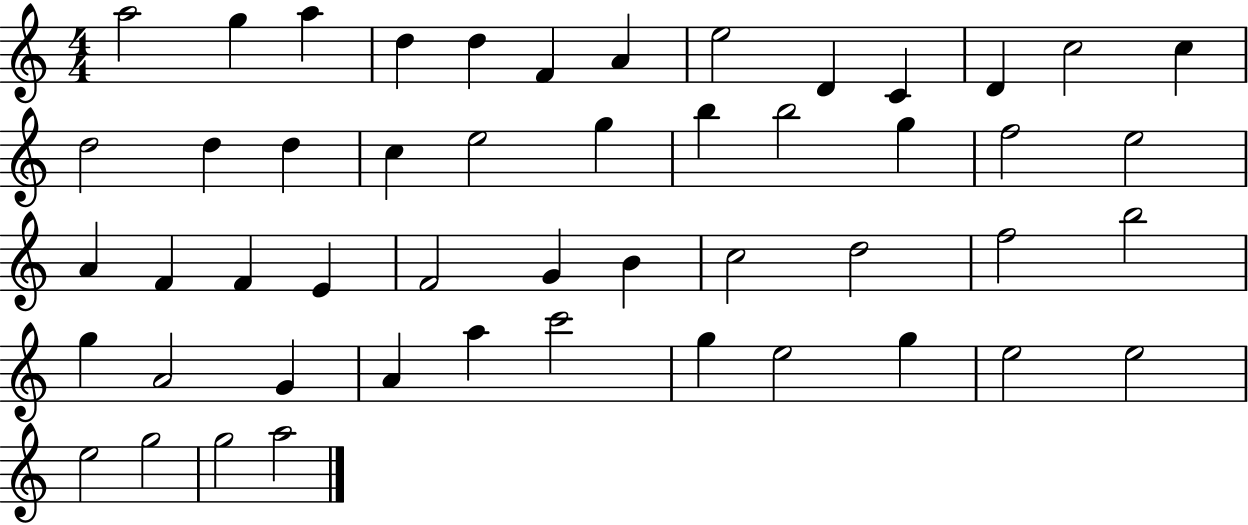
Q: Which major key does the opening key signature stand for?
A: C major